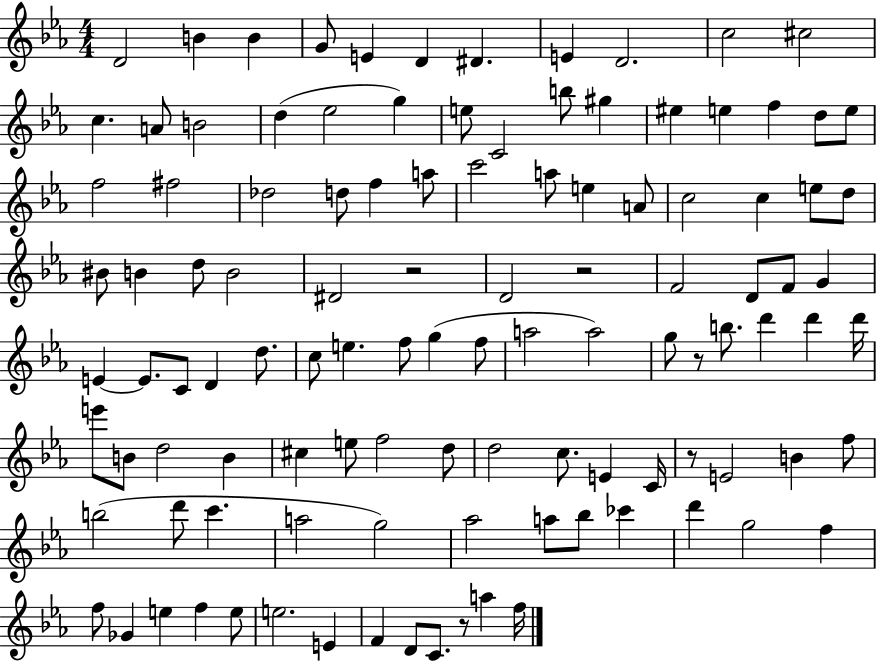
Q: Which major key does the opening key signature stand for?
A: Eb major